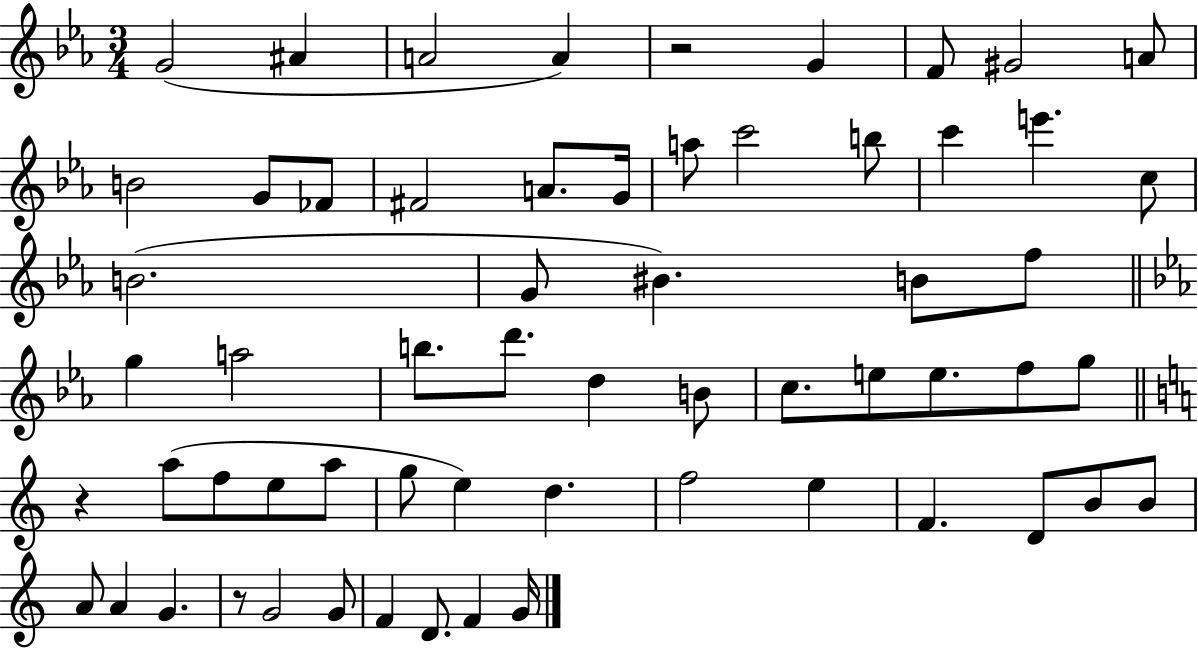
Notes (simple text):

G4/h A#4/q A4/h A4/q R/h G4/q F4/e G#4/h A4/e B4/h G4/e Fb4/e F#4/h A4/e. G4/s A5/e C6/h B5/e C6/q E6/q. C5/e B4/h. G4/e B#4/q. B4/e F5/e G5/q A5/h B5/e. D6/e. D5/q B4/e C5/e. E5/e E5/e. F5/e G5/e R/q A5/e F5/e E5/e A5/e G5/e E5/q D5/q. F5/h E5/q F4/q. D4/e B4/e B4/e A4/e A4/q G4/q. R/e G4/h G4/e F4/q D4/e. F4/q G4/s